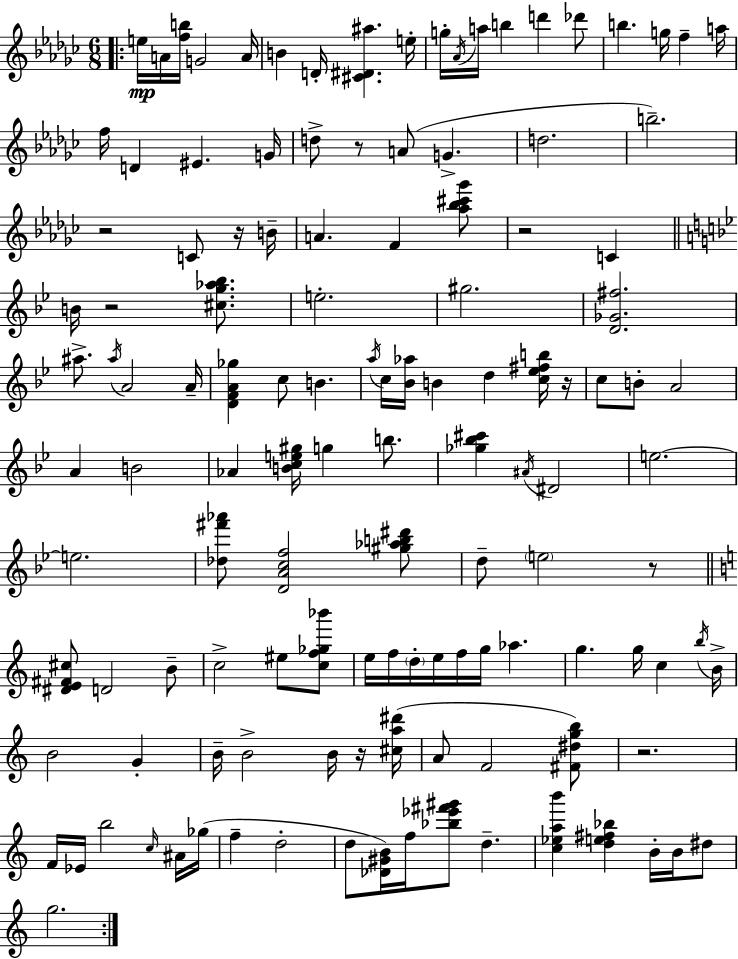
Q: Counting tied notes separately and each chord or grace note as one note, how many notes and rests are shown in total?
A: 126